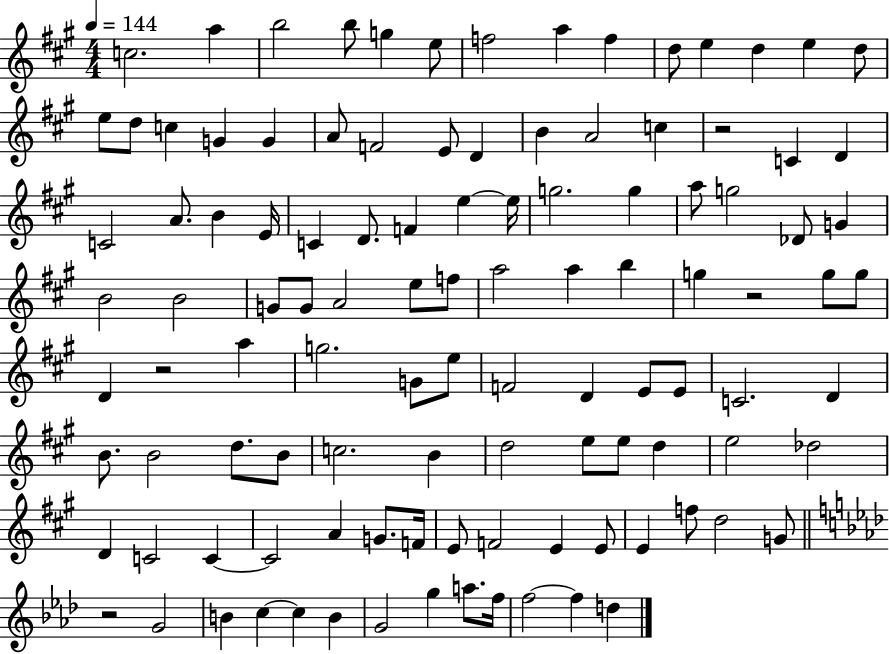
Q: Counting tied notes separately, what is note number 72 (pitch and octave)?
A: C5